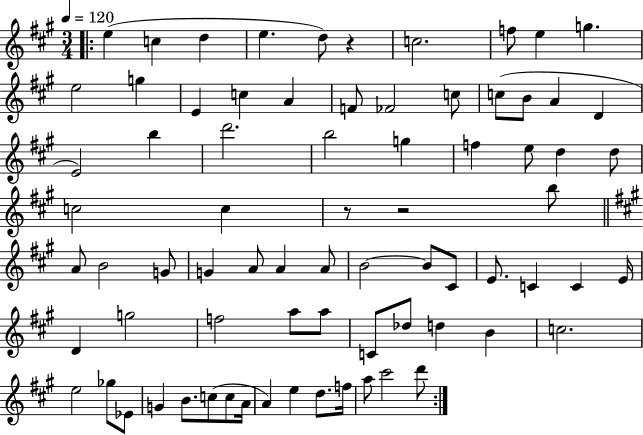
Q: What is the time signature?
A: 3/4